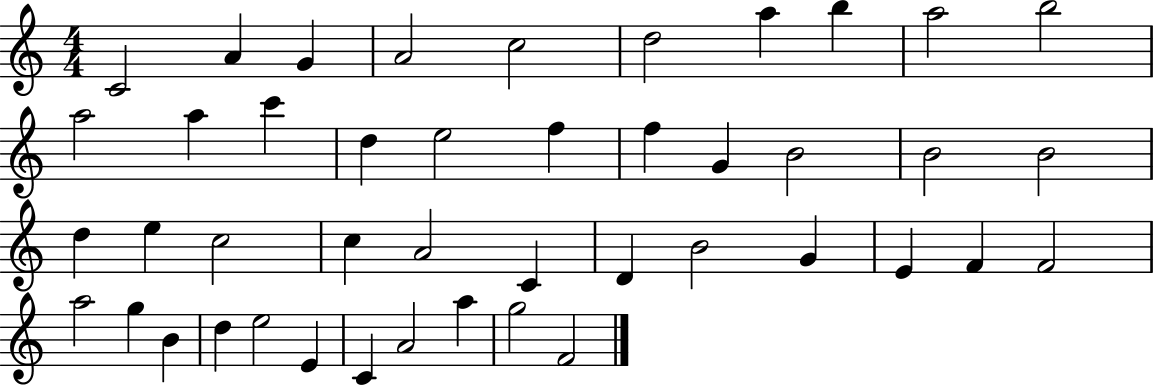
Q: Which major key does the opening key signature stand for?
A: C major